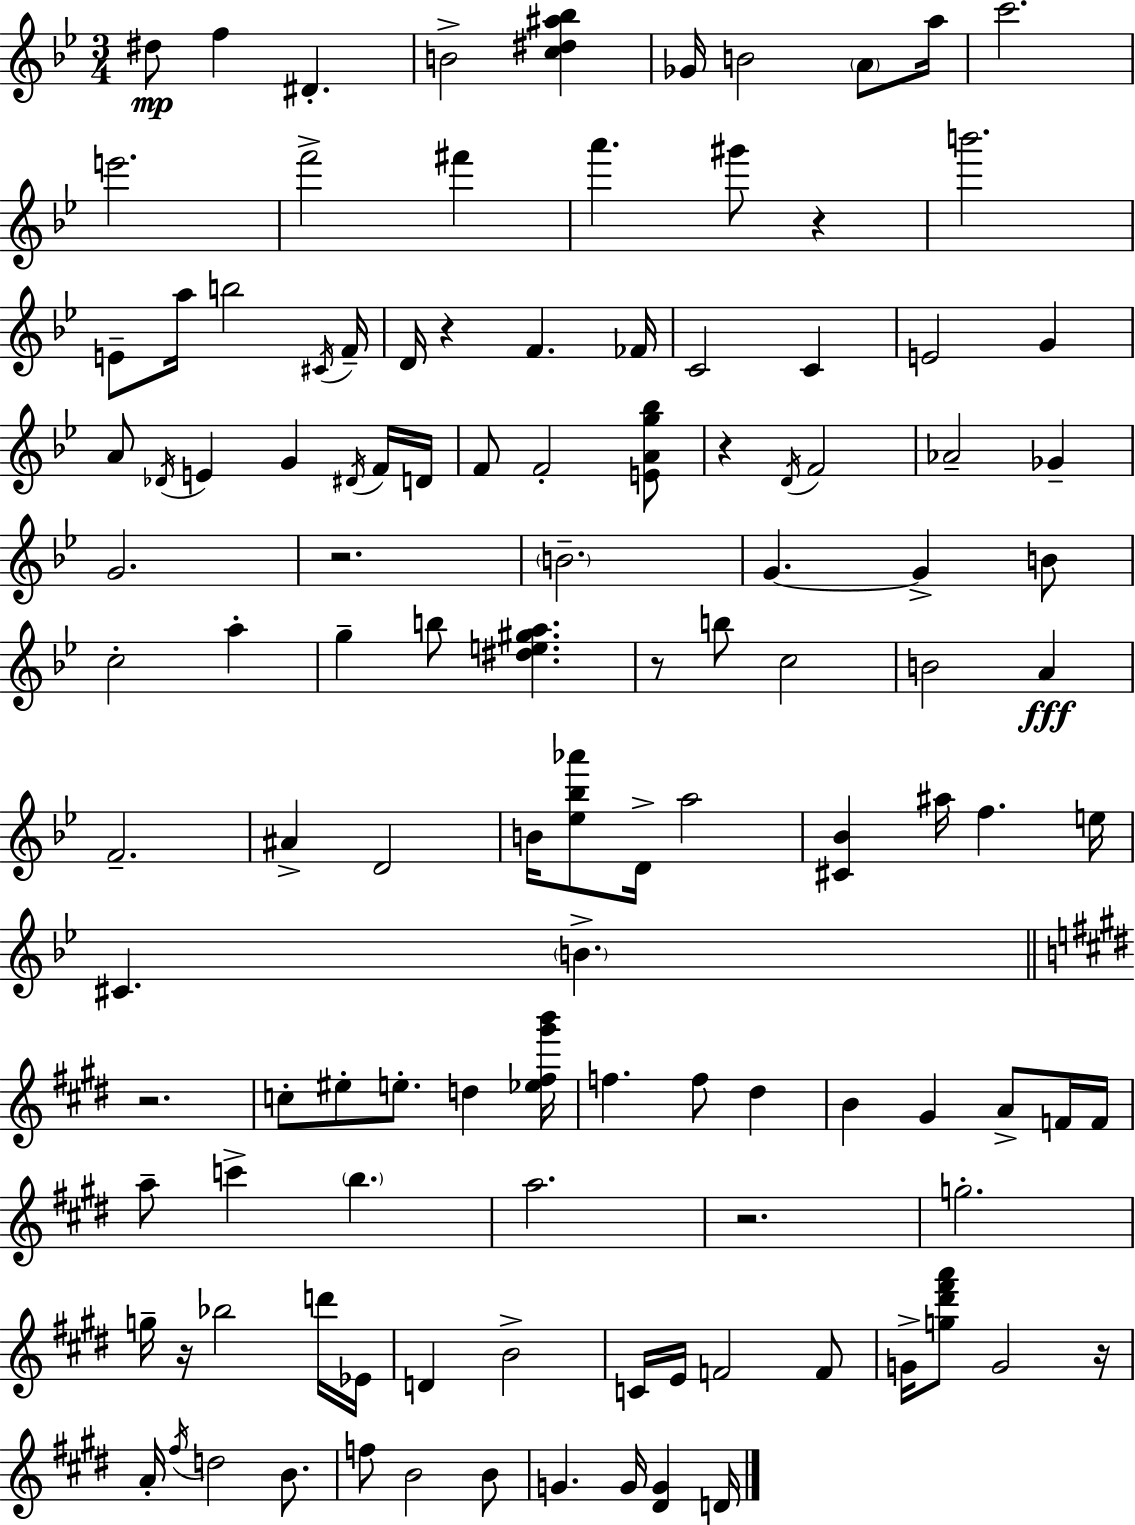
D#5/e F5/q D#4/q. B4/h [C5,D#5,A#5,Bb5]/q Gb4/s B4/h A4/e A5/s C6/h. E6/h. F6/h F#6/q A6/q. G#6/e R/q B6/h. E4/e A5/s B5/h {C#4/s} F4/s D4/s R/q F4/q. Fb4/s C4/h C4/q E4/h G4/q A4/e {Db4/s} E4/q G4/q {D#4/s} F4/s D4/s F4/e F4/h [E4,A4,G5,Bb5]/e R/q {D4/s} F4/h Ab4/h Gb4/q G4/h. R/h. B4/h. G4/q. G4/q B4/e C5/h A5/q G5/q B5/e [D#5,E5,G#5,A5]/q. R/e B5/e C5/h B4/h A4/q F4/h. A#4/q D4/h B4/s [Eb5,Bb5,Ab6]/e D4/s A5/h [C#4,Bb4]/q A#5/s F5/q. E5/s C#4/q. B4/q. R/h. C5/e E#5/e E5/e. D5/q [Eb5,F#5,G#6,B6]/s F5/q. F5/e D#5/q B4/q G#4/q A4/e F4/s F4/s A5/e C6/q B5/q. A5/h. R/h. G5/h. G5/s R/s Bb5/h D6/s Eb4/s D4/q B4/h C4/s E4/s F4/h F4/e G4/s [G5,D#6,F#6,A6]/e G4/h R/s A4/s {F#5/s} D5/h B4/e. F5/e B4/h B4/e G4/q. G4/s [D#4,G4]/q D4/s